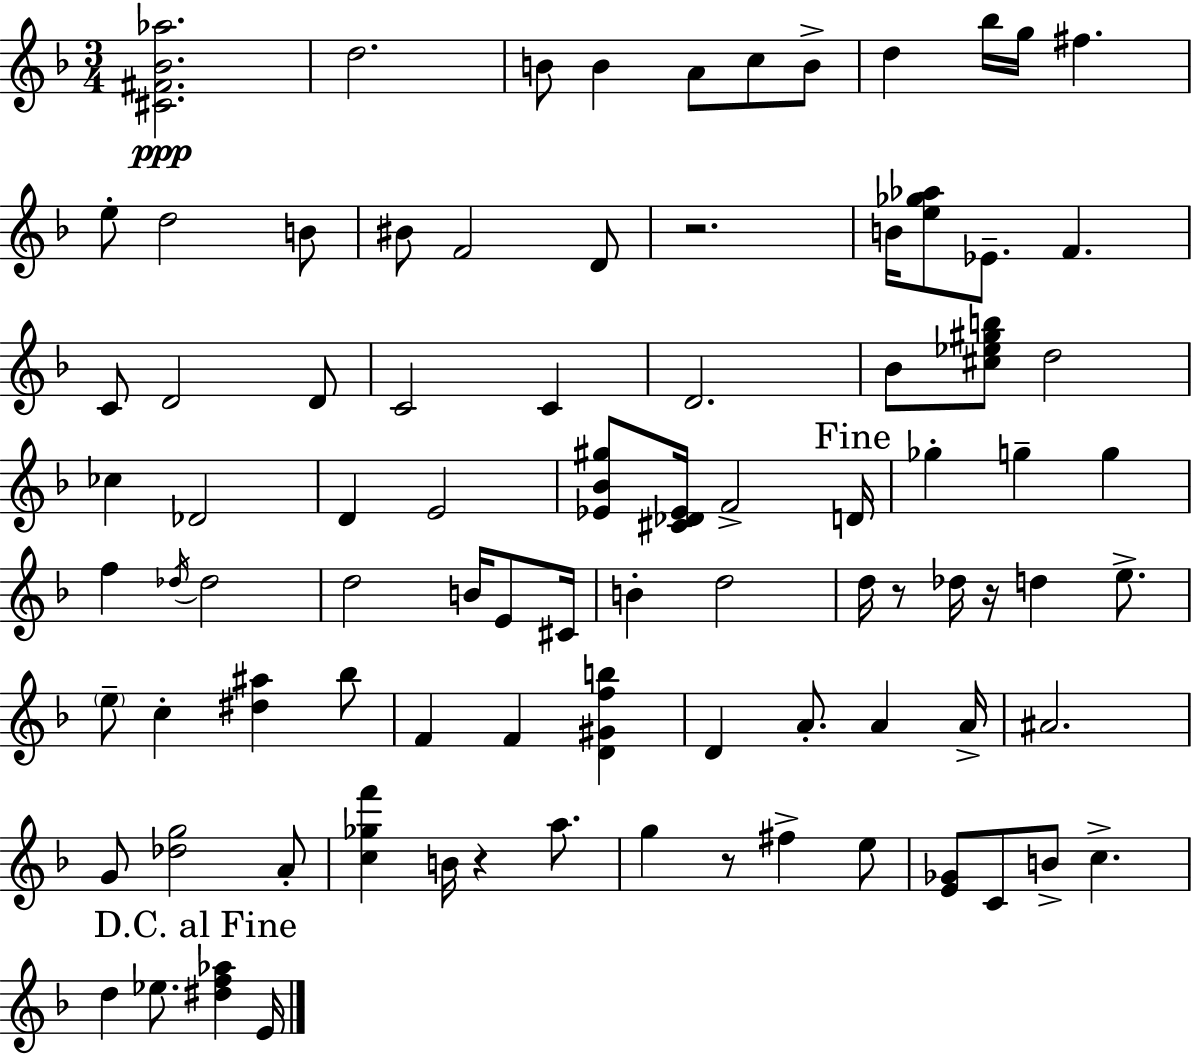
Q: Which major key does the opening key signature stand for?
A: F major